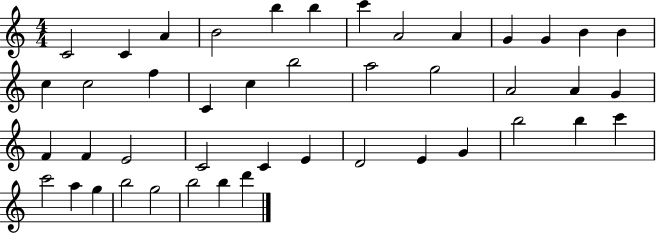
X:1
T:
M:4/4
L:1/8
K:C
C4 C2 A2 | B4 b2 b2 | c'2 A4 A2 | G2 G2 B2 B2 |
c2 c4 f2 | C2 c2 b4 | a4 g4 | A4 A2 G2 |
F2 F2 E4 | C4 C2 E2 | D4 E2 G2 | b4 b2 c'2 |
c'4 a2 g2 | b4 g4 | b4 b2 d'2 |]